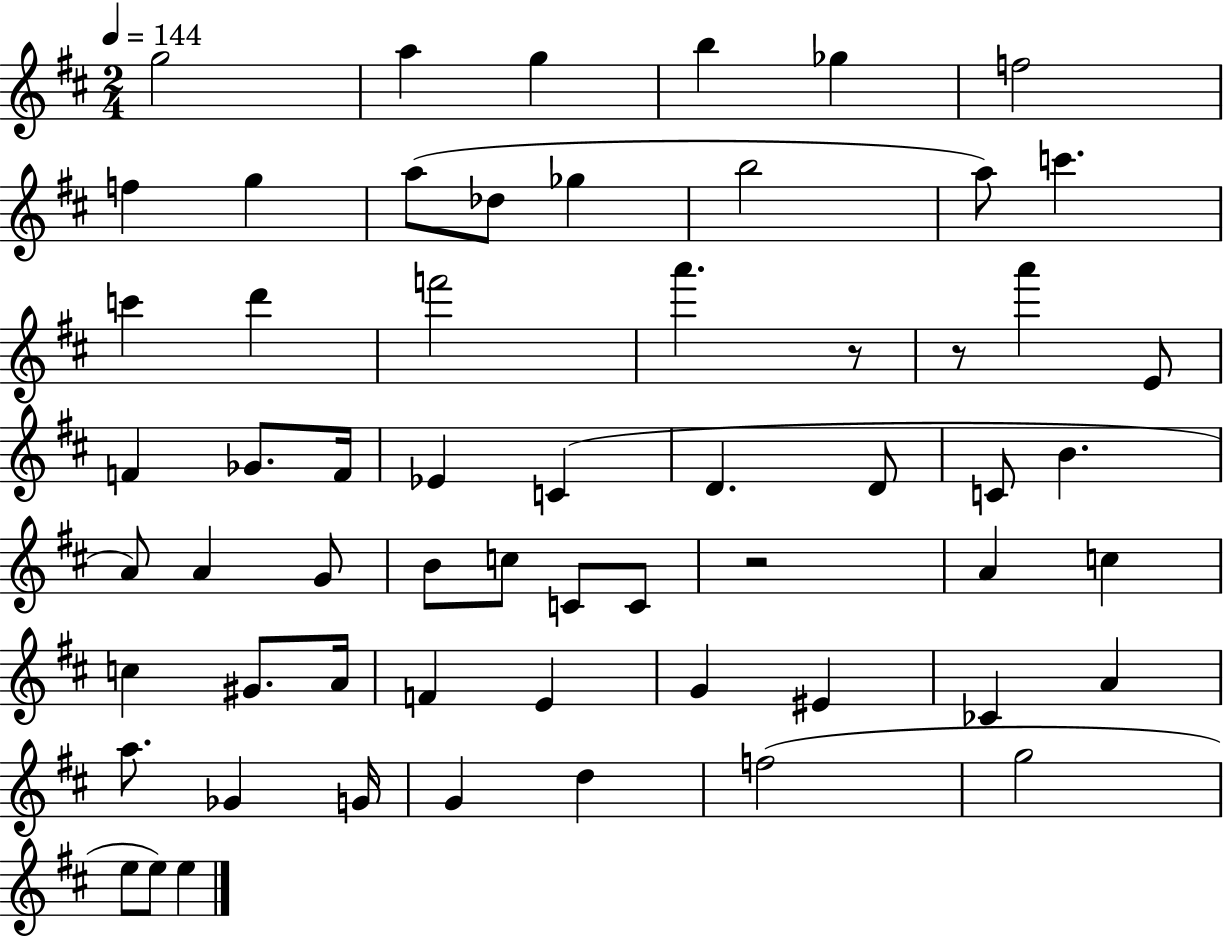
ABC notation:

X:1
T:
M:2/4
L:1/8
Q:1/4=144
K:D
g4 | a2 g2 | b2 _g2 | =f4 |
=f2 g2 | (a _d _g2 | b4 | a) =c'3 |
=c'2 d'2 | =f'4 | a'3 z | z a'2 E |
=F2 _G3/2 =F/2 | _E2 (=C2 | D3 D | =C B3 |
A) A2 G | B =c =C =C | z4 | A2 =c2 |
=c2 ^G3/2 A/2 | =F2 E2 | G2 ^E2 | _C2 A2 |
a3/2 _G2 =G/2 | G2 d2 | (=f4 | g4 |
e e) e2 |]